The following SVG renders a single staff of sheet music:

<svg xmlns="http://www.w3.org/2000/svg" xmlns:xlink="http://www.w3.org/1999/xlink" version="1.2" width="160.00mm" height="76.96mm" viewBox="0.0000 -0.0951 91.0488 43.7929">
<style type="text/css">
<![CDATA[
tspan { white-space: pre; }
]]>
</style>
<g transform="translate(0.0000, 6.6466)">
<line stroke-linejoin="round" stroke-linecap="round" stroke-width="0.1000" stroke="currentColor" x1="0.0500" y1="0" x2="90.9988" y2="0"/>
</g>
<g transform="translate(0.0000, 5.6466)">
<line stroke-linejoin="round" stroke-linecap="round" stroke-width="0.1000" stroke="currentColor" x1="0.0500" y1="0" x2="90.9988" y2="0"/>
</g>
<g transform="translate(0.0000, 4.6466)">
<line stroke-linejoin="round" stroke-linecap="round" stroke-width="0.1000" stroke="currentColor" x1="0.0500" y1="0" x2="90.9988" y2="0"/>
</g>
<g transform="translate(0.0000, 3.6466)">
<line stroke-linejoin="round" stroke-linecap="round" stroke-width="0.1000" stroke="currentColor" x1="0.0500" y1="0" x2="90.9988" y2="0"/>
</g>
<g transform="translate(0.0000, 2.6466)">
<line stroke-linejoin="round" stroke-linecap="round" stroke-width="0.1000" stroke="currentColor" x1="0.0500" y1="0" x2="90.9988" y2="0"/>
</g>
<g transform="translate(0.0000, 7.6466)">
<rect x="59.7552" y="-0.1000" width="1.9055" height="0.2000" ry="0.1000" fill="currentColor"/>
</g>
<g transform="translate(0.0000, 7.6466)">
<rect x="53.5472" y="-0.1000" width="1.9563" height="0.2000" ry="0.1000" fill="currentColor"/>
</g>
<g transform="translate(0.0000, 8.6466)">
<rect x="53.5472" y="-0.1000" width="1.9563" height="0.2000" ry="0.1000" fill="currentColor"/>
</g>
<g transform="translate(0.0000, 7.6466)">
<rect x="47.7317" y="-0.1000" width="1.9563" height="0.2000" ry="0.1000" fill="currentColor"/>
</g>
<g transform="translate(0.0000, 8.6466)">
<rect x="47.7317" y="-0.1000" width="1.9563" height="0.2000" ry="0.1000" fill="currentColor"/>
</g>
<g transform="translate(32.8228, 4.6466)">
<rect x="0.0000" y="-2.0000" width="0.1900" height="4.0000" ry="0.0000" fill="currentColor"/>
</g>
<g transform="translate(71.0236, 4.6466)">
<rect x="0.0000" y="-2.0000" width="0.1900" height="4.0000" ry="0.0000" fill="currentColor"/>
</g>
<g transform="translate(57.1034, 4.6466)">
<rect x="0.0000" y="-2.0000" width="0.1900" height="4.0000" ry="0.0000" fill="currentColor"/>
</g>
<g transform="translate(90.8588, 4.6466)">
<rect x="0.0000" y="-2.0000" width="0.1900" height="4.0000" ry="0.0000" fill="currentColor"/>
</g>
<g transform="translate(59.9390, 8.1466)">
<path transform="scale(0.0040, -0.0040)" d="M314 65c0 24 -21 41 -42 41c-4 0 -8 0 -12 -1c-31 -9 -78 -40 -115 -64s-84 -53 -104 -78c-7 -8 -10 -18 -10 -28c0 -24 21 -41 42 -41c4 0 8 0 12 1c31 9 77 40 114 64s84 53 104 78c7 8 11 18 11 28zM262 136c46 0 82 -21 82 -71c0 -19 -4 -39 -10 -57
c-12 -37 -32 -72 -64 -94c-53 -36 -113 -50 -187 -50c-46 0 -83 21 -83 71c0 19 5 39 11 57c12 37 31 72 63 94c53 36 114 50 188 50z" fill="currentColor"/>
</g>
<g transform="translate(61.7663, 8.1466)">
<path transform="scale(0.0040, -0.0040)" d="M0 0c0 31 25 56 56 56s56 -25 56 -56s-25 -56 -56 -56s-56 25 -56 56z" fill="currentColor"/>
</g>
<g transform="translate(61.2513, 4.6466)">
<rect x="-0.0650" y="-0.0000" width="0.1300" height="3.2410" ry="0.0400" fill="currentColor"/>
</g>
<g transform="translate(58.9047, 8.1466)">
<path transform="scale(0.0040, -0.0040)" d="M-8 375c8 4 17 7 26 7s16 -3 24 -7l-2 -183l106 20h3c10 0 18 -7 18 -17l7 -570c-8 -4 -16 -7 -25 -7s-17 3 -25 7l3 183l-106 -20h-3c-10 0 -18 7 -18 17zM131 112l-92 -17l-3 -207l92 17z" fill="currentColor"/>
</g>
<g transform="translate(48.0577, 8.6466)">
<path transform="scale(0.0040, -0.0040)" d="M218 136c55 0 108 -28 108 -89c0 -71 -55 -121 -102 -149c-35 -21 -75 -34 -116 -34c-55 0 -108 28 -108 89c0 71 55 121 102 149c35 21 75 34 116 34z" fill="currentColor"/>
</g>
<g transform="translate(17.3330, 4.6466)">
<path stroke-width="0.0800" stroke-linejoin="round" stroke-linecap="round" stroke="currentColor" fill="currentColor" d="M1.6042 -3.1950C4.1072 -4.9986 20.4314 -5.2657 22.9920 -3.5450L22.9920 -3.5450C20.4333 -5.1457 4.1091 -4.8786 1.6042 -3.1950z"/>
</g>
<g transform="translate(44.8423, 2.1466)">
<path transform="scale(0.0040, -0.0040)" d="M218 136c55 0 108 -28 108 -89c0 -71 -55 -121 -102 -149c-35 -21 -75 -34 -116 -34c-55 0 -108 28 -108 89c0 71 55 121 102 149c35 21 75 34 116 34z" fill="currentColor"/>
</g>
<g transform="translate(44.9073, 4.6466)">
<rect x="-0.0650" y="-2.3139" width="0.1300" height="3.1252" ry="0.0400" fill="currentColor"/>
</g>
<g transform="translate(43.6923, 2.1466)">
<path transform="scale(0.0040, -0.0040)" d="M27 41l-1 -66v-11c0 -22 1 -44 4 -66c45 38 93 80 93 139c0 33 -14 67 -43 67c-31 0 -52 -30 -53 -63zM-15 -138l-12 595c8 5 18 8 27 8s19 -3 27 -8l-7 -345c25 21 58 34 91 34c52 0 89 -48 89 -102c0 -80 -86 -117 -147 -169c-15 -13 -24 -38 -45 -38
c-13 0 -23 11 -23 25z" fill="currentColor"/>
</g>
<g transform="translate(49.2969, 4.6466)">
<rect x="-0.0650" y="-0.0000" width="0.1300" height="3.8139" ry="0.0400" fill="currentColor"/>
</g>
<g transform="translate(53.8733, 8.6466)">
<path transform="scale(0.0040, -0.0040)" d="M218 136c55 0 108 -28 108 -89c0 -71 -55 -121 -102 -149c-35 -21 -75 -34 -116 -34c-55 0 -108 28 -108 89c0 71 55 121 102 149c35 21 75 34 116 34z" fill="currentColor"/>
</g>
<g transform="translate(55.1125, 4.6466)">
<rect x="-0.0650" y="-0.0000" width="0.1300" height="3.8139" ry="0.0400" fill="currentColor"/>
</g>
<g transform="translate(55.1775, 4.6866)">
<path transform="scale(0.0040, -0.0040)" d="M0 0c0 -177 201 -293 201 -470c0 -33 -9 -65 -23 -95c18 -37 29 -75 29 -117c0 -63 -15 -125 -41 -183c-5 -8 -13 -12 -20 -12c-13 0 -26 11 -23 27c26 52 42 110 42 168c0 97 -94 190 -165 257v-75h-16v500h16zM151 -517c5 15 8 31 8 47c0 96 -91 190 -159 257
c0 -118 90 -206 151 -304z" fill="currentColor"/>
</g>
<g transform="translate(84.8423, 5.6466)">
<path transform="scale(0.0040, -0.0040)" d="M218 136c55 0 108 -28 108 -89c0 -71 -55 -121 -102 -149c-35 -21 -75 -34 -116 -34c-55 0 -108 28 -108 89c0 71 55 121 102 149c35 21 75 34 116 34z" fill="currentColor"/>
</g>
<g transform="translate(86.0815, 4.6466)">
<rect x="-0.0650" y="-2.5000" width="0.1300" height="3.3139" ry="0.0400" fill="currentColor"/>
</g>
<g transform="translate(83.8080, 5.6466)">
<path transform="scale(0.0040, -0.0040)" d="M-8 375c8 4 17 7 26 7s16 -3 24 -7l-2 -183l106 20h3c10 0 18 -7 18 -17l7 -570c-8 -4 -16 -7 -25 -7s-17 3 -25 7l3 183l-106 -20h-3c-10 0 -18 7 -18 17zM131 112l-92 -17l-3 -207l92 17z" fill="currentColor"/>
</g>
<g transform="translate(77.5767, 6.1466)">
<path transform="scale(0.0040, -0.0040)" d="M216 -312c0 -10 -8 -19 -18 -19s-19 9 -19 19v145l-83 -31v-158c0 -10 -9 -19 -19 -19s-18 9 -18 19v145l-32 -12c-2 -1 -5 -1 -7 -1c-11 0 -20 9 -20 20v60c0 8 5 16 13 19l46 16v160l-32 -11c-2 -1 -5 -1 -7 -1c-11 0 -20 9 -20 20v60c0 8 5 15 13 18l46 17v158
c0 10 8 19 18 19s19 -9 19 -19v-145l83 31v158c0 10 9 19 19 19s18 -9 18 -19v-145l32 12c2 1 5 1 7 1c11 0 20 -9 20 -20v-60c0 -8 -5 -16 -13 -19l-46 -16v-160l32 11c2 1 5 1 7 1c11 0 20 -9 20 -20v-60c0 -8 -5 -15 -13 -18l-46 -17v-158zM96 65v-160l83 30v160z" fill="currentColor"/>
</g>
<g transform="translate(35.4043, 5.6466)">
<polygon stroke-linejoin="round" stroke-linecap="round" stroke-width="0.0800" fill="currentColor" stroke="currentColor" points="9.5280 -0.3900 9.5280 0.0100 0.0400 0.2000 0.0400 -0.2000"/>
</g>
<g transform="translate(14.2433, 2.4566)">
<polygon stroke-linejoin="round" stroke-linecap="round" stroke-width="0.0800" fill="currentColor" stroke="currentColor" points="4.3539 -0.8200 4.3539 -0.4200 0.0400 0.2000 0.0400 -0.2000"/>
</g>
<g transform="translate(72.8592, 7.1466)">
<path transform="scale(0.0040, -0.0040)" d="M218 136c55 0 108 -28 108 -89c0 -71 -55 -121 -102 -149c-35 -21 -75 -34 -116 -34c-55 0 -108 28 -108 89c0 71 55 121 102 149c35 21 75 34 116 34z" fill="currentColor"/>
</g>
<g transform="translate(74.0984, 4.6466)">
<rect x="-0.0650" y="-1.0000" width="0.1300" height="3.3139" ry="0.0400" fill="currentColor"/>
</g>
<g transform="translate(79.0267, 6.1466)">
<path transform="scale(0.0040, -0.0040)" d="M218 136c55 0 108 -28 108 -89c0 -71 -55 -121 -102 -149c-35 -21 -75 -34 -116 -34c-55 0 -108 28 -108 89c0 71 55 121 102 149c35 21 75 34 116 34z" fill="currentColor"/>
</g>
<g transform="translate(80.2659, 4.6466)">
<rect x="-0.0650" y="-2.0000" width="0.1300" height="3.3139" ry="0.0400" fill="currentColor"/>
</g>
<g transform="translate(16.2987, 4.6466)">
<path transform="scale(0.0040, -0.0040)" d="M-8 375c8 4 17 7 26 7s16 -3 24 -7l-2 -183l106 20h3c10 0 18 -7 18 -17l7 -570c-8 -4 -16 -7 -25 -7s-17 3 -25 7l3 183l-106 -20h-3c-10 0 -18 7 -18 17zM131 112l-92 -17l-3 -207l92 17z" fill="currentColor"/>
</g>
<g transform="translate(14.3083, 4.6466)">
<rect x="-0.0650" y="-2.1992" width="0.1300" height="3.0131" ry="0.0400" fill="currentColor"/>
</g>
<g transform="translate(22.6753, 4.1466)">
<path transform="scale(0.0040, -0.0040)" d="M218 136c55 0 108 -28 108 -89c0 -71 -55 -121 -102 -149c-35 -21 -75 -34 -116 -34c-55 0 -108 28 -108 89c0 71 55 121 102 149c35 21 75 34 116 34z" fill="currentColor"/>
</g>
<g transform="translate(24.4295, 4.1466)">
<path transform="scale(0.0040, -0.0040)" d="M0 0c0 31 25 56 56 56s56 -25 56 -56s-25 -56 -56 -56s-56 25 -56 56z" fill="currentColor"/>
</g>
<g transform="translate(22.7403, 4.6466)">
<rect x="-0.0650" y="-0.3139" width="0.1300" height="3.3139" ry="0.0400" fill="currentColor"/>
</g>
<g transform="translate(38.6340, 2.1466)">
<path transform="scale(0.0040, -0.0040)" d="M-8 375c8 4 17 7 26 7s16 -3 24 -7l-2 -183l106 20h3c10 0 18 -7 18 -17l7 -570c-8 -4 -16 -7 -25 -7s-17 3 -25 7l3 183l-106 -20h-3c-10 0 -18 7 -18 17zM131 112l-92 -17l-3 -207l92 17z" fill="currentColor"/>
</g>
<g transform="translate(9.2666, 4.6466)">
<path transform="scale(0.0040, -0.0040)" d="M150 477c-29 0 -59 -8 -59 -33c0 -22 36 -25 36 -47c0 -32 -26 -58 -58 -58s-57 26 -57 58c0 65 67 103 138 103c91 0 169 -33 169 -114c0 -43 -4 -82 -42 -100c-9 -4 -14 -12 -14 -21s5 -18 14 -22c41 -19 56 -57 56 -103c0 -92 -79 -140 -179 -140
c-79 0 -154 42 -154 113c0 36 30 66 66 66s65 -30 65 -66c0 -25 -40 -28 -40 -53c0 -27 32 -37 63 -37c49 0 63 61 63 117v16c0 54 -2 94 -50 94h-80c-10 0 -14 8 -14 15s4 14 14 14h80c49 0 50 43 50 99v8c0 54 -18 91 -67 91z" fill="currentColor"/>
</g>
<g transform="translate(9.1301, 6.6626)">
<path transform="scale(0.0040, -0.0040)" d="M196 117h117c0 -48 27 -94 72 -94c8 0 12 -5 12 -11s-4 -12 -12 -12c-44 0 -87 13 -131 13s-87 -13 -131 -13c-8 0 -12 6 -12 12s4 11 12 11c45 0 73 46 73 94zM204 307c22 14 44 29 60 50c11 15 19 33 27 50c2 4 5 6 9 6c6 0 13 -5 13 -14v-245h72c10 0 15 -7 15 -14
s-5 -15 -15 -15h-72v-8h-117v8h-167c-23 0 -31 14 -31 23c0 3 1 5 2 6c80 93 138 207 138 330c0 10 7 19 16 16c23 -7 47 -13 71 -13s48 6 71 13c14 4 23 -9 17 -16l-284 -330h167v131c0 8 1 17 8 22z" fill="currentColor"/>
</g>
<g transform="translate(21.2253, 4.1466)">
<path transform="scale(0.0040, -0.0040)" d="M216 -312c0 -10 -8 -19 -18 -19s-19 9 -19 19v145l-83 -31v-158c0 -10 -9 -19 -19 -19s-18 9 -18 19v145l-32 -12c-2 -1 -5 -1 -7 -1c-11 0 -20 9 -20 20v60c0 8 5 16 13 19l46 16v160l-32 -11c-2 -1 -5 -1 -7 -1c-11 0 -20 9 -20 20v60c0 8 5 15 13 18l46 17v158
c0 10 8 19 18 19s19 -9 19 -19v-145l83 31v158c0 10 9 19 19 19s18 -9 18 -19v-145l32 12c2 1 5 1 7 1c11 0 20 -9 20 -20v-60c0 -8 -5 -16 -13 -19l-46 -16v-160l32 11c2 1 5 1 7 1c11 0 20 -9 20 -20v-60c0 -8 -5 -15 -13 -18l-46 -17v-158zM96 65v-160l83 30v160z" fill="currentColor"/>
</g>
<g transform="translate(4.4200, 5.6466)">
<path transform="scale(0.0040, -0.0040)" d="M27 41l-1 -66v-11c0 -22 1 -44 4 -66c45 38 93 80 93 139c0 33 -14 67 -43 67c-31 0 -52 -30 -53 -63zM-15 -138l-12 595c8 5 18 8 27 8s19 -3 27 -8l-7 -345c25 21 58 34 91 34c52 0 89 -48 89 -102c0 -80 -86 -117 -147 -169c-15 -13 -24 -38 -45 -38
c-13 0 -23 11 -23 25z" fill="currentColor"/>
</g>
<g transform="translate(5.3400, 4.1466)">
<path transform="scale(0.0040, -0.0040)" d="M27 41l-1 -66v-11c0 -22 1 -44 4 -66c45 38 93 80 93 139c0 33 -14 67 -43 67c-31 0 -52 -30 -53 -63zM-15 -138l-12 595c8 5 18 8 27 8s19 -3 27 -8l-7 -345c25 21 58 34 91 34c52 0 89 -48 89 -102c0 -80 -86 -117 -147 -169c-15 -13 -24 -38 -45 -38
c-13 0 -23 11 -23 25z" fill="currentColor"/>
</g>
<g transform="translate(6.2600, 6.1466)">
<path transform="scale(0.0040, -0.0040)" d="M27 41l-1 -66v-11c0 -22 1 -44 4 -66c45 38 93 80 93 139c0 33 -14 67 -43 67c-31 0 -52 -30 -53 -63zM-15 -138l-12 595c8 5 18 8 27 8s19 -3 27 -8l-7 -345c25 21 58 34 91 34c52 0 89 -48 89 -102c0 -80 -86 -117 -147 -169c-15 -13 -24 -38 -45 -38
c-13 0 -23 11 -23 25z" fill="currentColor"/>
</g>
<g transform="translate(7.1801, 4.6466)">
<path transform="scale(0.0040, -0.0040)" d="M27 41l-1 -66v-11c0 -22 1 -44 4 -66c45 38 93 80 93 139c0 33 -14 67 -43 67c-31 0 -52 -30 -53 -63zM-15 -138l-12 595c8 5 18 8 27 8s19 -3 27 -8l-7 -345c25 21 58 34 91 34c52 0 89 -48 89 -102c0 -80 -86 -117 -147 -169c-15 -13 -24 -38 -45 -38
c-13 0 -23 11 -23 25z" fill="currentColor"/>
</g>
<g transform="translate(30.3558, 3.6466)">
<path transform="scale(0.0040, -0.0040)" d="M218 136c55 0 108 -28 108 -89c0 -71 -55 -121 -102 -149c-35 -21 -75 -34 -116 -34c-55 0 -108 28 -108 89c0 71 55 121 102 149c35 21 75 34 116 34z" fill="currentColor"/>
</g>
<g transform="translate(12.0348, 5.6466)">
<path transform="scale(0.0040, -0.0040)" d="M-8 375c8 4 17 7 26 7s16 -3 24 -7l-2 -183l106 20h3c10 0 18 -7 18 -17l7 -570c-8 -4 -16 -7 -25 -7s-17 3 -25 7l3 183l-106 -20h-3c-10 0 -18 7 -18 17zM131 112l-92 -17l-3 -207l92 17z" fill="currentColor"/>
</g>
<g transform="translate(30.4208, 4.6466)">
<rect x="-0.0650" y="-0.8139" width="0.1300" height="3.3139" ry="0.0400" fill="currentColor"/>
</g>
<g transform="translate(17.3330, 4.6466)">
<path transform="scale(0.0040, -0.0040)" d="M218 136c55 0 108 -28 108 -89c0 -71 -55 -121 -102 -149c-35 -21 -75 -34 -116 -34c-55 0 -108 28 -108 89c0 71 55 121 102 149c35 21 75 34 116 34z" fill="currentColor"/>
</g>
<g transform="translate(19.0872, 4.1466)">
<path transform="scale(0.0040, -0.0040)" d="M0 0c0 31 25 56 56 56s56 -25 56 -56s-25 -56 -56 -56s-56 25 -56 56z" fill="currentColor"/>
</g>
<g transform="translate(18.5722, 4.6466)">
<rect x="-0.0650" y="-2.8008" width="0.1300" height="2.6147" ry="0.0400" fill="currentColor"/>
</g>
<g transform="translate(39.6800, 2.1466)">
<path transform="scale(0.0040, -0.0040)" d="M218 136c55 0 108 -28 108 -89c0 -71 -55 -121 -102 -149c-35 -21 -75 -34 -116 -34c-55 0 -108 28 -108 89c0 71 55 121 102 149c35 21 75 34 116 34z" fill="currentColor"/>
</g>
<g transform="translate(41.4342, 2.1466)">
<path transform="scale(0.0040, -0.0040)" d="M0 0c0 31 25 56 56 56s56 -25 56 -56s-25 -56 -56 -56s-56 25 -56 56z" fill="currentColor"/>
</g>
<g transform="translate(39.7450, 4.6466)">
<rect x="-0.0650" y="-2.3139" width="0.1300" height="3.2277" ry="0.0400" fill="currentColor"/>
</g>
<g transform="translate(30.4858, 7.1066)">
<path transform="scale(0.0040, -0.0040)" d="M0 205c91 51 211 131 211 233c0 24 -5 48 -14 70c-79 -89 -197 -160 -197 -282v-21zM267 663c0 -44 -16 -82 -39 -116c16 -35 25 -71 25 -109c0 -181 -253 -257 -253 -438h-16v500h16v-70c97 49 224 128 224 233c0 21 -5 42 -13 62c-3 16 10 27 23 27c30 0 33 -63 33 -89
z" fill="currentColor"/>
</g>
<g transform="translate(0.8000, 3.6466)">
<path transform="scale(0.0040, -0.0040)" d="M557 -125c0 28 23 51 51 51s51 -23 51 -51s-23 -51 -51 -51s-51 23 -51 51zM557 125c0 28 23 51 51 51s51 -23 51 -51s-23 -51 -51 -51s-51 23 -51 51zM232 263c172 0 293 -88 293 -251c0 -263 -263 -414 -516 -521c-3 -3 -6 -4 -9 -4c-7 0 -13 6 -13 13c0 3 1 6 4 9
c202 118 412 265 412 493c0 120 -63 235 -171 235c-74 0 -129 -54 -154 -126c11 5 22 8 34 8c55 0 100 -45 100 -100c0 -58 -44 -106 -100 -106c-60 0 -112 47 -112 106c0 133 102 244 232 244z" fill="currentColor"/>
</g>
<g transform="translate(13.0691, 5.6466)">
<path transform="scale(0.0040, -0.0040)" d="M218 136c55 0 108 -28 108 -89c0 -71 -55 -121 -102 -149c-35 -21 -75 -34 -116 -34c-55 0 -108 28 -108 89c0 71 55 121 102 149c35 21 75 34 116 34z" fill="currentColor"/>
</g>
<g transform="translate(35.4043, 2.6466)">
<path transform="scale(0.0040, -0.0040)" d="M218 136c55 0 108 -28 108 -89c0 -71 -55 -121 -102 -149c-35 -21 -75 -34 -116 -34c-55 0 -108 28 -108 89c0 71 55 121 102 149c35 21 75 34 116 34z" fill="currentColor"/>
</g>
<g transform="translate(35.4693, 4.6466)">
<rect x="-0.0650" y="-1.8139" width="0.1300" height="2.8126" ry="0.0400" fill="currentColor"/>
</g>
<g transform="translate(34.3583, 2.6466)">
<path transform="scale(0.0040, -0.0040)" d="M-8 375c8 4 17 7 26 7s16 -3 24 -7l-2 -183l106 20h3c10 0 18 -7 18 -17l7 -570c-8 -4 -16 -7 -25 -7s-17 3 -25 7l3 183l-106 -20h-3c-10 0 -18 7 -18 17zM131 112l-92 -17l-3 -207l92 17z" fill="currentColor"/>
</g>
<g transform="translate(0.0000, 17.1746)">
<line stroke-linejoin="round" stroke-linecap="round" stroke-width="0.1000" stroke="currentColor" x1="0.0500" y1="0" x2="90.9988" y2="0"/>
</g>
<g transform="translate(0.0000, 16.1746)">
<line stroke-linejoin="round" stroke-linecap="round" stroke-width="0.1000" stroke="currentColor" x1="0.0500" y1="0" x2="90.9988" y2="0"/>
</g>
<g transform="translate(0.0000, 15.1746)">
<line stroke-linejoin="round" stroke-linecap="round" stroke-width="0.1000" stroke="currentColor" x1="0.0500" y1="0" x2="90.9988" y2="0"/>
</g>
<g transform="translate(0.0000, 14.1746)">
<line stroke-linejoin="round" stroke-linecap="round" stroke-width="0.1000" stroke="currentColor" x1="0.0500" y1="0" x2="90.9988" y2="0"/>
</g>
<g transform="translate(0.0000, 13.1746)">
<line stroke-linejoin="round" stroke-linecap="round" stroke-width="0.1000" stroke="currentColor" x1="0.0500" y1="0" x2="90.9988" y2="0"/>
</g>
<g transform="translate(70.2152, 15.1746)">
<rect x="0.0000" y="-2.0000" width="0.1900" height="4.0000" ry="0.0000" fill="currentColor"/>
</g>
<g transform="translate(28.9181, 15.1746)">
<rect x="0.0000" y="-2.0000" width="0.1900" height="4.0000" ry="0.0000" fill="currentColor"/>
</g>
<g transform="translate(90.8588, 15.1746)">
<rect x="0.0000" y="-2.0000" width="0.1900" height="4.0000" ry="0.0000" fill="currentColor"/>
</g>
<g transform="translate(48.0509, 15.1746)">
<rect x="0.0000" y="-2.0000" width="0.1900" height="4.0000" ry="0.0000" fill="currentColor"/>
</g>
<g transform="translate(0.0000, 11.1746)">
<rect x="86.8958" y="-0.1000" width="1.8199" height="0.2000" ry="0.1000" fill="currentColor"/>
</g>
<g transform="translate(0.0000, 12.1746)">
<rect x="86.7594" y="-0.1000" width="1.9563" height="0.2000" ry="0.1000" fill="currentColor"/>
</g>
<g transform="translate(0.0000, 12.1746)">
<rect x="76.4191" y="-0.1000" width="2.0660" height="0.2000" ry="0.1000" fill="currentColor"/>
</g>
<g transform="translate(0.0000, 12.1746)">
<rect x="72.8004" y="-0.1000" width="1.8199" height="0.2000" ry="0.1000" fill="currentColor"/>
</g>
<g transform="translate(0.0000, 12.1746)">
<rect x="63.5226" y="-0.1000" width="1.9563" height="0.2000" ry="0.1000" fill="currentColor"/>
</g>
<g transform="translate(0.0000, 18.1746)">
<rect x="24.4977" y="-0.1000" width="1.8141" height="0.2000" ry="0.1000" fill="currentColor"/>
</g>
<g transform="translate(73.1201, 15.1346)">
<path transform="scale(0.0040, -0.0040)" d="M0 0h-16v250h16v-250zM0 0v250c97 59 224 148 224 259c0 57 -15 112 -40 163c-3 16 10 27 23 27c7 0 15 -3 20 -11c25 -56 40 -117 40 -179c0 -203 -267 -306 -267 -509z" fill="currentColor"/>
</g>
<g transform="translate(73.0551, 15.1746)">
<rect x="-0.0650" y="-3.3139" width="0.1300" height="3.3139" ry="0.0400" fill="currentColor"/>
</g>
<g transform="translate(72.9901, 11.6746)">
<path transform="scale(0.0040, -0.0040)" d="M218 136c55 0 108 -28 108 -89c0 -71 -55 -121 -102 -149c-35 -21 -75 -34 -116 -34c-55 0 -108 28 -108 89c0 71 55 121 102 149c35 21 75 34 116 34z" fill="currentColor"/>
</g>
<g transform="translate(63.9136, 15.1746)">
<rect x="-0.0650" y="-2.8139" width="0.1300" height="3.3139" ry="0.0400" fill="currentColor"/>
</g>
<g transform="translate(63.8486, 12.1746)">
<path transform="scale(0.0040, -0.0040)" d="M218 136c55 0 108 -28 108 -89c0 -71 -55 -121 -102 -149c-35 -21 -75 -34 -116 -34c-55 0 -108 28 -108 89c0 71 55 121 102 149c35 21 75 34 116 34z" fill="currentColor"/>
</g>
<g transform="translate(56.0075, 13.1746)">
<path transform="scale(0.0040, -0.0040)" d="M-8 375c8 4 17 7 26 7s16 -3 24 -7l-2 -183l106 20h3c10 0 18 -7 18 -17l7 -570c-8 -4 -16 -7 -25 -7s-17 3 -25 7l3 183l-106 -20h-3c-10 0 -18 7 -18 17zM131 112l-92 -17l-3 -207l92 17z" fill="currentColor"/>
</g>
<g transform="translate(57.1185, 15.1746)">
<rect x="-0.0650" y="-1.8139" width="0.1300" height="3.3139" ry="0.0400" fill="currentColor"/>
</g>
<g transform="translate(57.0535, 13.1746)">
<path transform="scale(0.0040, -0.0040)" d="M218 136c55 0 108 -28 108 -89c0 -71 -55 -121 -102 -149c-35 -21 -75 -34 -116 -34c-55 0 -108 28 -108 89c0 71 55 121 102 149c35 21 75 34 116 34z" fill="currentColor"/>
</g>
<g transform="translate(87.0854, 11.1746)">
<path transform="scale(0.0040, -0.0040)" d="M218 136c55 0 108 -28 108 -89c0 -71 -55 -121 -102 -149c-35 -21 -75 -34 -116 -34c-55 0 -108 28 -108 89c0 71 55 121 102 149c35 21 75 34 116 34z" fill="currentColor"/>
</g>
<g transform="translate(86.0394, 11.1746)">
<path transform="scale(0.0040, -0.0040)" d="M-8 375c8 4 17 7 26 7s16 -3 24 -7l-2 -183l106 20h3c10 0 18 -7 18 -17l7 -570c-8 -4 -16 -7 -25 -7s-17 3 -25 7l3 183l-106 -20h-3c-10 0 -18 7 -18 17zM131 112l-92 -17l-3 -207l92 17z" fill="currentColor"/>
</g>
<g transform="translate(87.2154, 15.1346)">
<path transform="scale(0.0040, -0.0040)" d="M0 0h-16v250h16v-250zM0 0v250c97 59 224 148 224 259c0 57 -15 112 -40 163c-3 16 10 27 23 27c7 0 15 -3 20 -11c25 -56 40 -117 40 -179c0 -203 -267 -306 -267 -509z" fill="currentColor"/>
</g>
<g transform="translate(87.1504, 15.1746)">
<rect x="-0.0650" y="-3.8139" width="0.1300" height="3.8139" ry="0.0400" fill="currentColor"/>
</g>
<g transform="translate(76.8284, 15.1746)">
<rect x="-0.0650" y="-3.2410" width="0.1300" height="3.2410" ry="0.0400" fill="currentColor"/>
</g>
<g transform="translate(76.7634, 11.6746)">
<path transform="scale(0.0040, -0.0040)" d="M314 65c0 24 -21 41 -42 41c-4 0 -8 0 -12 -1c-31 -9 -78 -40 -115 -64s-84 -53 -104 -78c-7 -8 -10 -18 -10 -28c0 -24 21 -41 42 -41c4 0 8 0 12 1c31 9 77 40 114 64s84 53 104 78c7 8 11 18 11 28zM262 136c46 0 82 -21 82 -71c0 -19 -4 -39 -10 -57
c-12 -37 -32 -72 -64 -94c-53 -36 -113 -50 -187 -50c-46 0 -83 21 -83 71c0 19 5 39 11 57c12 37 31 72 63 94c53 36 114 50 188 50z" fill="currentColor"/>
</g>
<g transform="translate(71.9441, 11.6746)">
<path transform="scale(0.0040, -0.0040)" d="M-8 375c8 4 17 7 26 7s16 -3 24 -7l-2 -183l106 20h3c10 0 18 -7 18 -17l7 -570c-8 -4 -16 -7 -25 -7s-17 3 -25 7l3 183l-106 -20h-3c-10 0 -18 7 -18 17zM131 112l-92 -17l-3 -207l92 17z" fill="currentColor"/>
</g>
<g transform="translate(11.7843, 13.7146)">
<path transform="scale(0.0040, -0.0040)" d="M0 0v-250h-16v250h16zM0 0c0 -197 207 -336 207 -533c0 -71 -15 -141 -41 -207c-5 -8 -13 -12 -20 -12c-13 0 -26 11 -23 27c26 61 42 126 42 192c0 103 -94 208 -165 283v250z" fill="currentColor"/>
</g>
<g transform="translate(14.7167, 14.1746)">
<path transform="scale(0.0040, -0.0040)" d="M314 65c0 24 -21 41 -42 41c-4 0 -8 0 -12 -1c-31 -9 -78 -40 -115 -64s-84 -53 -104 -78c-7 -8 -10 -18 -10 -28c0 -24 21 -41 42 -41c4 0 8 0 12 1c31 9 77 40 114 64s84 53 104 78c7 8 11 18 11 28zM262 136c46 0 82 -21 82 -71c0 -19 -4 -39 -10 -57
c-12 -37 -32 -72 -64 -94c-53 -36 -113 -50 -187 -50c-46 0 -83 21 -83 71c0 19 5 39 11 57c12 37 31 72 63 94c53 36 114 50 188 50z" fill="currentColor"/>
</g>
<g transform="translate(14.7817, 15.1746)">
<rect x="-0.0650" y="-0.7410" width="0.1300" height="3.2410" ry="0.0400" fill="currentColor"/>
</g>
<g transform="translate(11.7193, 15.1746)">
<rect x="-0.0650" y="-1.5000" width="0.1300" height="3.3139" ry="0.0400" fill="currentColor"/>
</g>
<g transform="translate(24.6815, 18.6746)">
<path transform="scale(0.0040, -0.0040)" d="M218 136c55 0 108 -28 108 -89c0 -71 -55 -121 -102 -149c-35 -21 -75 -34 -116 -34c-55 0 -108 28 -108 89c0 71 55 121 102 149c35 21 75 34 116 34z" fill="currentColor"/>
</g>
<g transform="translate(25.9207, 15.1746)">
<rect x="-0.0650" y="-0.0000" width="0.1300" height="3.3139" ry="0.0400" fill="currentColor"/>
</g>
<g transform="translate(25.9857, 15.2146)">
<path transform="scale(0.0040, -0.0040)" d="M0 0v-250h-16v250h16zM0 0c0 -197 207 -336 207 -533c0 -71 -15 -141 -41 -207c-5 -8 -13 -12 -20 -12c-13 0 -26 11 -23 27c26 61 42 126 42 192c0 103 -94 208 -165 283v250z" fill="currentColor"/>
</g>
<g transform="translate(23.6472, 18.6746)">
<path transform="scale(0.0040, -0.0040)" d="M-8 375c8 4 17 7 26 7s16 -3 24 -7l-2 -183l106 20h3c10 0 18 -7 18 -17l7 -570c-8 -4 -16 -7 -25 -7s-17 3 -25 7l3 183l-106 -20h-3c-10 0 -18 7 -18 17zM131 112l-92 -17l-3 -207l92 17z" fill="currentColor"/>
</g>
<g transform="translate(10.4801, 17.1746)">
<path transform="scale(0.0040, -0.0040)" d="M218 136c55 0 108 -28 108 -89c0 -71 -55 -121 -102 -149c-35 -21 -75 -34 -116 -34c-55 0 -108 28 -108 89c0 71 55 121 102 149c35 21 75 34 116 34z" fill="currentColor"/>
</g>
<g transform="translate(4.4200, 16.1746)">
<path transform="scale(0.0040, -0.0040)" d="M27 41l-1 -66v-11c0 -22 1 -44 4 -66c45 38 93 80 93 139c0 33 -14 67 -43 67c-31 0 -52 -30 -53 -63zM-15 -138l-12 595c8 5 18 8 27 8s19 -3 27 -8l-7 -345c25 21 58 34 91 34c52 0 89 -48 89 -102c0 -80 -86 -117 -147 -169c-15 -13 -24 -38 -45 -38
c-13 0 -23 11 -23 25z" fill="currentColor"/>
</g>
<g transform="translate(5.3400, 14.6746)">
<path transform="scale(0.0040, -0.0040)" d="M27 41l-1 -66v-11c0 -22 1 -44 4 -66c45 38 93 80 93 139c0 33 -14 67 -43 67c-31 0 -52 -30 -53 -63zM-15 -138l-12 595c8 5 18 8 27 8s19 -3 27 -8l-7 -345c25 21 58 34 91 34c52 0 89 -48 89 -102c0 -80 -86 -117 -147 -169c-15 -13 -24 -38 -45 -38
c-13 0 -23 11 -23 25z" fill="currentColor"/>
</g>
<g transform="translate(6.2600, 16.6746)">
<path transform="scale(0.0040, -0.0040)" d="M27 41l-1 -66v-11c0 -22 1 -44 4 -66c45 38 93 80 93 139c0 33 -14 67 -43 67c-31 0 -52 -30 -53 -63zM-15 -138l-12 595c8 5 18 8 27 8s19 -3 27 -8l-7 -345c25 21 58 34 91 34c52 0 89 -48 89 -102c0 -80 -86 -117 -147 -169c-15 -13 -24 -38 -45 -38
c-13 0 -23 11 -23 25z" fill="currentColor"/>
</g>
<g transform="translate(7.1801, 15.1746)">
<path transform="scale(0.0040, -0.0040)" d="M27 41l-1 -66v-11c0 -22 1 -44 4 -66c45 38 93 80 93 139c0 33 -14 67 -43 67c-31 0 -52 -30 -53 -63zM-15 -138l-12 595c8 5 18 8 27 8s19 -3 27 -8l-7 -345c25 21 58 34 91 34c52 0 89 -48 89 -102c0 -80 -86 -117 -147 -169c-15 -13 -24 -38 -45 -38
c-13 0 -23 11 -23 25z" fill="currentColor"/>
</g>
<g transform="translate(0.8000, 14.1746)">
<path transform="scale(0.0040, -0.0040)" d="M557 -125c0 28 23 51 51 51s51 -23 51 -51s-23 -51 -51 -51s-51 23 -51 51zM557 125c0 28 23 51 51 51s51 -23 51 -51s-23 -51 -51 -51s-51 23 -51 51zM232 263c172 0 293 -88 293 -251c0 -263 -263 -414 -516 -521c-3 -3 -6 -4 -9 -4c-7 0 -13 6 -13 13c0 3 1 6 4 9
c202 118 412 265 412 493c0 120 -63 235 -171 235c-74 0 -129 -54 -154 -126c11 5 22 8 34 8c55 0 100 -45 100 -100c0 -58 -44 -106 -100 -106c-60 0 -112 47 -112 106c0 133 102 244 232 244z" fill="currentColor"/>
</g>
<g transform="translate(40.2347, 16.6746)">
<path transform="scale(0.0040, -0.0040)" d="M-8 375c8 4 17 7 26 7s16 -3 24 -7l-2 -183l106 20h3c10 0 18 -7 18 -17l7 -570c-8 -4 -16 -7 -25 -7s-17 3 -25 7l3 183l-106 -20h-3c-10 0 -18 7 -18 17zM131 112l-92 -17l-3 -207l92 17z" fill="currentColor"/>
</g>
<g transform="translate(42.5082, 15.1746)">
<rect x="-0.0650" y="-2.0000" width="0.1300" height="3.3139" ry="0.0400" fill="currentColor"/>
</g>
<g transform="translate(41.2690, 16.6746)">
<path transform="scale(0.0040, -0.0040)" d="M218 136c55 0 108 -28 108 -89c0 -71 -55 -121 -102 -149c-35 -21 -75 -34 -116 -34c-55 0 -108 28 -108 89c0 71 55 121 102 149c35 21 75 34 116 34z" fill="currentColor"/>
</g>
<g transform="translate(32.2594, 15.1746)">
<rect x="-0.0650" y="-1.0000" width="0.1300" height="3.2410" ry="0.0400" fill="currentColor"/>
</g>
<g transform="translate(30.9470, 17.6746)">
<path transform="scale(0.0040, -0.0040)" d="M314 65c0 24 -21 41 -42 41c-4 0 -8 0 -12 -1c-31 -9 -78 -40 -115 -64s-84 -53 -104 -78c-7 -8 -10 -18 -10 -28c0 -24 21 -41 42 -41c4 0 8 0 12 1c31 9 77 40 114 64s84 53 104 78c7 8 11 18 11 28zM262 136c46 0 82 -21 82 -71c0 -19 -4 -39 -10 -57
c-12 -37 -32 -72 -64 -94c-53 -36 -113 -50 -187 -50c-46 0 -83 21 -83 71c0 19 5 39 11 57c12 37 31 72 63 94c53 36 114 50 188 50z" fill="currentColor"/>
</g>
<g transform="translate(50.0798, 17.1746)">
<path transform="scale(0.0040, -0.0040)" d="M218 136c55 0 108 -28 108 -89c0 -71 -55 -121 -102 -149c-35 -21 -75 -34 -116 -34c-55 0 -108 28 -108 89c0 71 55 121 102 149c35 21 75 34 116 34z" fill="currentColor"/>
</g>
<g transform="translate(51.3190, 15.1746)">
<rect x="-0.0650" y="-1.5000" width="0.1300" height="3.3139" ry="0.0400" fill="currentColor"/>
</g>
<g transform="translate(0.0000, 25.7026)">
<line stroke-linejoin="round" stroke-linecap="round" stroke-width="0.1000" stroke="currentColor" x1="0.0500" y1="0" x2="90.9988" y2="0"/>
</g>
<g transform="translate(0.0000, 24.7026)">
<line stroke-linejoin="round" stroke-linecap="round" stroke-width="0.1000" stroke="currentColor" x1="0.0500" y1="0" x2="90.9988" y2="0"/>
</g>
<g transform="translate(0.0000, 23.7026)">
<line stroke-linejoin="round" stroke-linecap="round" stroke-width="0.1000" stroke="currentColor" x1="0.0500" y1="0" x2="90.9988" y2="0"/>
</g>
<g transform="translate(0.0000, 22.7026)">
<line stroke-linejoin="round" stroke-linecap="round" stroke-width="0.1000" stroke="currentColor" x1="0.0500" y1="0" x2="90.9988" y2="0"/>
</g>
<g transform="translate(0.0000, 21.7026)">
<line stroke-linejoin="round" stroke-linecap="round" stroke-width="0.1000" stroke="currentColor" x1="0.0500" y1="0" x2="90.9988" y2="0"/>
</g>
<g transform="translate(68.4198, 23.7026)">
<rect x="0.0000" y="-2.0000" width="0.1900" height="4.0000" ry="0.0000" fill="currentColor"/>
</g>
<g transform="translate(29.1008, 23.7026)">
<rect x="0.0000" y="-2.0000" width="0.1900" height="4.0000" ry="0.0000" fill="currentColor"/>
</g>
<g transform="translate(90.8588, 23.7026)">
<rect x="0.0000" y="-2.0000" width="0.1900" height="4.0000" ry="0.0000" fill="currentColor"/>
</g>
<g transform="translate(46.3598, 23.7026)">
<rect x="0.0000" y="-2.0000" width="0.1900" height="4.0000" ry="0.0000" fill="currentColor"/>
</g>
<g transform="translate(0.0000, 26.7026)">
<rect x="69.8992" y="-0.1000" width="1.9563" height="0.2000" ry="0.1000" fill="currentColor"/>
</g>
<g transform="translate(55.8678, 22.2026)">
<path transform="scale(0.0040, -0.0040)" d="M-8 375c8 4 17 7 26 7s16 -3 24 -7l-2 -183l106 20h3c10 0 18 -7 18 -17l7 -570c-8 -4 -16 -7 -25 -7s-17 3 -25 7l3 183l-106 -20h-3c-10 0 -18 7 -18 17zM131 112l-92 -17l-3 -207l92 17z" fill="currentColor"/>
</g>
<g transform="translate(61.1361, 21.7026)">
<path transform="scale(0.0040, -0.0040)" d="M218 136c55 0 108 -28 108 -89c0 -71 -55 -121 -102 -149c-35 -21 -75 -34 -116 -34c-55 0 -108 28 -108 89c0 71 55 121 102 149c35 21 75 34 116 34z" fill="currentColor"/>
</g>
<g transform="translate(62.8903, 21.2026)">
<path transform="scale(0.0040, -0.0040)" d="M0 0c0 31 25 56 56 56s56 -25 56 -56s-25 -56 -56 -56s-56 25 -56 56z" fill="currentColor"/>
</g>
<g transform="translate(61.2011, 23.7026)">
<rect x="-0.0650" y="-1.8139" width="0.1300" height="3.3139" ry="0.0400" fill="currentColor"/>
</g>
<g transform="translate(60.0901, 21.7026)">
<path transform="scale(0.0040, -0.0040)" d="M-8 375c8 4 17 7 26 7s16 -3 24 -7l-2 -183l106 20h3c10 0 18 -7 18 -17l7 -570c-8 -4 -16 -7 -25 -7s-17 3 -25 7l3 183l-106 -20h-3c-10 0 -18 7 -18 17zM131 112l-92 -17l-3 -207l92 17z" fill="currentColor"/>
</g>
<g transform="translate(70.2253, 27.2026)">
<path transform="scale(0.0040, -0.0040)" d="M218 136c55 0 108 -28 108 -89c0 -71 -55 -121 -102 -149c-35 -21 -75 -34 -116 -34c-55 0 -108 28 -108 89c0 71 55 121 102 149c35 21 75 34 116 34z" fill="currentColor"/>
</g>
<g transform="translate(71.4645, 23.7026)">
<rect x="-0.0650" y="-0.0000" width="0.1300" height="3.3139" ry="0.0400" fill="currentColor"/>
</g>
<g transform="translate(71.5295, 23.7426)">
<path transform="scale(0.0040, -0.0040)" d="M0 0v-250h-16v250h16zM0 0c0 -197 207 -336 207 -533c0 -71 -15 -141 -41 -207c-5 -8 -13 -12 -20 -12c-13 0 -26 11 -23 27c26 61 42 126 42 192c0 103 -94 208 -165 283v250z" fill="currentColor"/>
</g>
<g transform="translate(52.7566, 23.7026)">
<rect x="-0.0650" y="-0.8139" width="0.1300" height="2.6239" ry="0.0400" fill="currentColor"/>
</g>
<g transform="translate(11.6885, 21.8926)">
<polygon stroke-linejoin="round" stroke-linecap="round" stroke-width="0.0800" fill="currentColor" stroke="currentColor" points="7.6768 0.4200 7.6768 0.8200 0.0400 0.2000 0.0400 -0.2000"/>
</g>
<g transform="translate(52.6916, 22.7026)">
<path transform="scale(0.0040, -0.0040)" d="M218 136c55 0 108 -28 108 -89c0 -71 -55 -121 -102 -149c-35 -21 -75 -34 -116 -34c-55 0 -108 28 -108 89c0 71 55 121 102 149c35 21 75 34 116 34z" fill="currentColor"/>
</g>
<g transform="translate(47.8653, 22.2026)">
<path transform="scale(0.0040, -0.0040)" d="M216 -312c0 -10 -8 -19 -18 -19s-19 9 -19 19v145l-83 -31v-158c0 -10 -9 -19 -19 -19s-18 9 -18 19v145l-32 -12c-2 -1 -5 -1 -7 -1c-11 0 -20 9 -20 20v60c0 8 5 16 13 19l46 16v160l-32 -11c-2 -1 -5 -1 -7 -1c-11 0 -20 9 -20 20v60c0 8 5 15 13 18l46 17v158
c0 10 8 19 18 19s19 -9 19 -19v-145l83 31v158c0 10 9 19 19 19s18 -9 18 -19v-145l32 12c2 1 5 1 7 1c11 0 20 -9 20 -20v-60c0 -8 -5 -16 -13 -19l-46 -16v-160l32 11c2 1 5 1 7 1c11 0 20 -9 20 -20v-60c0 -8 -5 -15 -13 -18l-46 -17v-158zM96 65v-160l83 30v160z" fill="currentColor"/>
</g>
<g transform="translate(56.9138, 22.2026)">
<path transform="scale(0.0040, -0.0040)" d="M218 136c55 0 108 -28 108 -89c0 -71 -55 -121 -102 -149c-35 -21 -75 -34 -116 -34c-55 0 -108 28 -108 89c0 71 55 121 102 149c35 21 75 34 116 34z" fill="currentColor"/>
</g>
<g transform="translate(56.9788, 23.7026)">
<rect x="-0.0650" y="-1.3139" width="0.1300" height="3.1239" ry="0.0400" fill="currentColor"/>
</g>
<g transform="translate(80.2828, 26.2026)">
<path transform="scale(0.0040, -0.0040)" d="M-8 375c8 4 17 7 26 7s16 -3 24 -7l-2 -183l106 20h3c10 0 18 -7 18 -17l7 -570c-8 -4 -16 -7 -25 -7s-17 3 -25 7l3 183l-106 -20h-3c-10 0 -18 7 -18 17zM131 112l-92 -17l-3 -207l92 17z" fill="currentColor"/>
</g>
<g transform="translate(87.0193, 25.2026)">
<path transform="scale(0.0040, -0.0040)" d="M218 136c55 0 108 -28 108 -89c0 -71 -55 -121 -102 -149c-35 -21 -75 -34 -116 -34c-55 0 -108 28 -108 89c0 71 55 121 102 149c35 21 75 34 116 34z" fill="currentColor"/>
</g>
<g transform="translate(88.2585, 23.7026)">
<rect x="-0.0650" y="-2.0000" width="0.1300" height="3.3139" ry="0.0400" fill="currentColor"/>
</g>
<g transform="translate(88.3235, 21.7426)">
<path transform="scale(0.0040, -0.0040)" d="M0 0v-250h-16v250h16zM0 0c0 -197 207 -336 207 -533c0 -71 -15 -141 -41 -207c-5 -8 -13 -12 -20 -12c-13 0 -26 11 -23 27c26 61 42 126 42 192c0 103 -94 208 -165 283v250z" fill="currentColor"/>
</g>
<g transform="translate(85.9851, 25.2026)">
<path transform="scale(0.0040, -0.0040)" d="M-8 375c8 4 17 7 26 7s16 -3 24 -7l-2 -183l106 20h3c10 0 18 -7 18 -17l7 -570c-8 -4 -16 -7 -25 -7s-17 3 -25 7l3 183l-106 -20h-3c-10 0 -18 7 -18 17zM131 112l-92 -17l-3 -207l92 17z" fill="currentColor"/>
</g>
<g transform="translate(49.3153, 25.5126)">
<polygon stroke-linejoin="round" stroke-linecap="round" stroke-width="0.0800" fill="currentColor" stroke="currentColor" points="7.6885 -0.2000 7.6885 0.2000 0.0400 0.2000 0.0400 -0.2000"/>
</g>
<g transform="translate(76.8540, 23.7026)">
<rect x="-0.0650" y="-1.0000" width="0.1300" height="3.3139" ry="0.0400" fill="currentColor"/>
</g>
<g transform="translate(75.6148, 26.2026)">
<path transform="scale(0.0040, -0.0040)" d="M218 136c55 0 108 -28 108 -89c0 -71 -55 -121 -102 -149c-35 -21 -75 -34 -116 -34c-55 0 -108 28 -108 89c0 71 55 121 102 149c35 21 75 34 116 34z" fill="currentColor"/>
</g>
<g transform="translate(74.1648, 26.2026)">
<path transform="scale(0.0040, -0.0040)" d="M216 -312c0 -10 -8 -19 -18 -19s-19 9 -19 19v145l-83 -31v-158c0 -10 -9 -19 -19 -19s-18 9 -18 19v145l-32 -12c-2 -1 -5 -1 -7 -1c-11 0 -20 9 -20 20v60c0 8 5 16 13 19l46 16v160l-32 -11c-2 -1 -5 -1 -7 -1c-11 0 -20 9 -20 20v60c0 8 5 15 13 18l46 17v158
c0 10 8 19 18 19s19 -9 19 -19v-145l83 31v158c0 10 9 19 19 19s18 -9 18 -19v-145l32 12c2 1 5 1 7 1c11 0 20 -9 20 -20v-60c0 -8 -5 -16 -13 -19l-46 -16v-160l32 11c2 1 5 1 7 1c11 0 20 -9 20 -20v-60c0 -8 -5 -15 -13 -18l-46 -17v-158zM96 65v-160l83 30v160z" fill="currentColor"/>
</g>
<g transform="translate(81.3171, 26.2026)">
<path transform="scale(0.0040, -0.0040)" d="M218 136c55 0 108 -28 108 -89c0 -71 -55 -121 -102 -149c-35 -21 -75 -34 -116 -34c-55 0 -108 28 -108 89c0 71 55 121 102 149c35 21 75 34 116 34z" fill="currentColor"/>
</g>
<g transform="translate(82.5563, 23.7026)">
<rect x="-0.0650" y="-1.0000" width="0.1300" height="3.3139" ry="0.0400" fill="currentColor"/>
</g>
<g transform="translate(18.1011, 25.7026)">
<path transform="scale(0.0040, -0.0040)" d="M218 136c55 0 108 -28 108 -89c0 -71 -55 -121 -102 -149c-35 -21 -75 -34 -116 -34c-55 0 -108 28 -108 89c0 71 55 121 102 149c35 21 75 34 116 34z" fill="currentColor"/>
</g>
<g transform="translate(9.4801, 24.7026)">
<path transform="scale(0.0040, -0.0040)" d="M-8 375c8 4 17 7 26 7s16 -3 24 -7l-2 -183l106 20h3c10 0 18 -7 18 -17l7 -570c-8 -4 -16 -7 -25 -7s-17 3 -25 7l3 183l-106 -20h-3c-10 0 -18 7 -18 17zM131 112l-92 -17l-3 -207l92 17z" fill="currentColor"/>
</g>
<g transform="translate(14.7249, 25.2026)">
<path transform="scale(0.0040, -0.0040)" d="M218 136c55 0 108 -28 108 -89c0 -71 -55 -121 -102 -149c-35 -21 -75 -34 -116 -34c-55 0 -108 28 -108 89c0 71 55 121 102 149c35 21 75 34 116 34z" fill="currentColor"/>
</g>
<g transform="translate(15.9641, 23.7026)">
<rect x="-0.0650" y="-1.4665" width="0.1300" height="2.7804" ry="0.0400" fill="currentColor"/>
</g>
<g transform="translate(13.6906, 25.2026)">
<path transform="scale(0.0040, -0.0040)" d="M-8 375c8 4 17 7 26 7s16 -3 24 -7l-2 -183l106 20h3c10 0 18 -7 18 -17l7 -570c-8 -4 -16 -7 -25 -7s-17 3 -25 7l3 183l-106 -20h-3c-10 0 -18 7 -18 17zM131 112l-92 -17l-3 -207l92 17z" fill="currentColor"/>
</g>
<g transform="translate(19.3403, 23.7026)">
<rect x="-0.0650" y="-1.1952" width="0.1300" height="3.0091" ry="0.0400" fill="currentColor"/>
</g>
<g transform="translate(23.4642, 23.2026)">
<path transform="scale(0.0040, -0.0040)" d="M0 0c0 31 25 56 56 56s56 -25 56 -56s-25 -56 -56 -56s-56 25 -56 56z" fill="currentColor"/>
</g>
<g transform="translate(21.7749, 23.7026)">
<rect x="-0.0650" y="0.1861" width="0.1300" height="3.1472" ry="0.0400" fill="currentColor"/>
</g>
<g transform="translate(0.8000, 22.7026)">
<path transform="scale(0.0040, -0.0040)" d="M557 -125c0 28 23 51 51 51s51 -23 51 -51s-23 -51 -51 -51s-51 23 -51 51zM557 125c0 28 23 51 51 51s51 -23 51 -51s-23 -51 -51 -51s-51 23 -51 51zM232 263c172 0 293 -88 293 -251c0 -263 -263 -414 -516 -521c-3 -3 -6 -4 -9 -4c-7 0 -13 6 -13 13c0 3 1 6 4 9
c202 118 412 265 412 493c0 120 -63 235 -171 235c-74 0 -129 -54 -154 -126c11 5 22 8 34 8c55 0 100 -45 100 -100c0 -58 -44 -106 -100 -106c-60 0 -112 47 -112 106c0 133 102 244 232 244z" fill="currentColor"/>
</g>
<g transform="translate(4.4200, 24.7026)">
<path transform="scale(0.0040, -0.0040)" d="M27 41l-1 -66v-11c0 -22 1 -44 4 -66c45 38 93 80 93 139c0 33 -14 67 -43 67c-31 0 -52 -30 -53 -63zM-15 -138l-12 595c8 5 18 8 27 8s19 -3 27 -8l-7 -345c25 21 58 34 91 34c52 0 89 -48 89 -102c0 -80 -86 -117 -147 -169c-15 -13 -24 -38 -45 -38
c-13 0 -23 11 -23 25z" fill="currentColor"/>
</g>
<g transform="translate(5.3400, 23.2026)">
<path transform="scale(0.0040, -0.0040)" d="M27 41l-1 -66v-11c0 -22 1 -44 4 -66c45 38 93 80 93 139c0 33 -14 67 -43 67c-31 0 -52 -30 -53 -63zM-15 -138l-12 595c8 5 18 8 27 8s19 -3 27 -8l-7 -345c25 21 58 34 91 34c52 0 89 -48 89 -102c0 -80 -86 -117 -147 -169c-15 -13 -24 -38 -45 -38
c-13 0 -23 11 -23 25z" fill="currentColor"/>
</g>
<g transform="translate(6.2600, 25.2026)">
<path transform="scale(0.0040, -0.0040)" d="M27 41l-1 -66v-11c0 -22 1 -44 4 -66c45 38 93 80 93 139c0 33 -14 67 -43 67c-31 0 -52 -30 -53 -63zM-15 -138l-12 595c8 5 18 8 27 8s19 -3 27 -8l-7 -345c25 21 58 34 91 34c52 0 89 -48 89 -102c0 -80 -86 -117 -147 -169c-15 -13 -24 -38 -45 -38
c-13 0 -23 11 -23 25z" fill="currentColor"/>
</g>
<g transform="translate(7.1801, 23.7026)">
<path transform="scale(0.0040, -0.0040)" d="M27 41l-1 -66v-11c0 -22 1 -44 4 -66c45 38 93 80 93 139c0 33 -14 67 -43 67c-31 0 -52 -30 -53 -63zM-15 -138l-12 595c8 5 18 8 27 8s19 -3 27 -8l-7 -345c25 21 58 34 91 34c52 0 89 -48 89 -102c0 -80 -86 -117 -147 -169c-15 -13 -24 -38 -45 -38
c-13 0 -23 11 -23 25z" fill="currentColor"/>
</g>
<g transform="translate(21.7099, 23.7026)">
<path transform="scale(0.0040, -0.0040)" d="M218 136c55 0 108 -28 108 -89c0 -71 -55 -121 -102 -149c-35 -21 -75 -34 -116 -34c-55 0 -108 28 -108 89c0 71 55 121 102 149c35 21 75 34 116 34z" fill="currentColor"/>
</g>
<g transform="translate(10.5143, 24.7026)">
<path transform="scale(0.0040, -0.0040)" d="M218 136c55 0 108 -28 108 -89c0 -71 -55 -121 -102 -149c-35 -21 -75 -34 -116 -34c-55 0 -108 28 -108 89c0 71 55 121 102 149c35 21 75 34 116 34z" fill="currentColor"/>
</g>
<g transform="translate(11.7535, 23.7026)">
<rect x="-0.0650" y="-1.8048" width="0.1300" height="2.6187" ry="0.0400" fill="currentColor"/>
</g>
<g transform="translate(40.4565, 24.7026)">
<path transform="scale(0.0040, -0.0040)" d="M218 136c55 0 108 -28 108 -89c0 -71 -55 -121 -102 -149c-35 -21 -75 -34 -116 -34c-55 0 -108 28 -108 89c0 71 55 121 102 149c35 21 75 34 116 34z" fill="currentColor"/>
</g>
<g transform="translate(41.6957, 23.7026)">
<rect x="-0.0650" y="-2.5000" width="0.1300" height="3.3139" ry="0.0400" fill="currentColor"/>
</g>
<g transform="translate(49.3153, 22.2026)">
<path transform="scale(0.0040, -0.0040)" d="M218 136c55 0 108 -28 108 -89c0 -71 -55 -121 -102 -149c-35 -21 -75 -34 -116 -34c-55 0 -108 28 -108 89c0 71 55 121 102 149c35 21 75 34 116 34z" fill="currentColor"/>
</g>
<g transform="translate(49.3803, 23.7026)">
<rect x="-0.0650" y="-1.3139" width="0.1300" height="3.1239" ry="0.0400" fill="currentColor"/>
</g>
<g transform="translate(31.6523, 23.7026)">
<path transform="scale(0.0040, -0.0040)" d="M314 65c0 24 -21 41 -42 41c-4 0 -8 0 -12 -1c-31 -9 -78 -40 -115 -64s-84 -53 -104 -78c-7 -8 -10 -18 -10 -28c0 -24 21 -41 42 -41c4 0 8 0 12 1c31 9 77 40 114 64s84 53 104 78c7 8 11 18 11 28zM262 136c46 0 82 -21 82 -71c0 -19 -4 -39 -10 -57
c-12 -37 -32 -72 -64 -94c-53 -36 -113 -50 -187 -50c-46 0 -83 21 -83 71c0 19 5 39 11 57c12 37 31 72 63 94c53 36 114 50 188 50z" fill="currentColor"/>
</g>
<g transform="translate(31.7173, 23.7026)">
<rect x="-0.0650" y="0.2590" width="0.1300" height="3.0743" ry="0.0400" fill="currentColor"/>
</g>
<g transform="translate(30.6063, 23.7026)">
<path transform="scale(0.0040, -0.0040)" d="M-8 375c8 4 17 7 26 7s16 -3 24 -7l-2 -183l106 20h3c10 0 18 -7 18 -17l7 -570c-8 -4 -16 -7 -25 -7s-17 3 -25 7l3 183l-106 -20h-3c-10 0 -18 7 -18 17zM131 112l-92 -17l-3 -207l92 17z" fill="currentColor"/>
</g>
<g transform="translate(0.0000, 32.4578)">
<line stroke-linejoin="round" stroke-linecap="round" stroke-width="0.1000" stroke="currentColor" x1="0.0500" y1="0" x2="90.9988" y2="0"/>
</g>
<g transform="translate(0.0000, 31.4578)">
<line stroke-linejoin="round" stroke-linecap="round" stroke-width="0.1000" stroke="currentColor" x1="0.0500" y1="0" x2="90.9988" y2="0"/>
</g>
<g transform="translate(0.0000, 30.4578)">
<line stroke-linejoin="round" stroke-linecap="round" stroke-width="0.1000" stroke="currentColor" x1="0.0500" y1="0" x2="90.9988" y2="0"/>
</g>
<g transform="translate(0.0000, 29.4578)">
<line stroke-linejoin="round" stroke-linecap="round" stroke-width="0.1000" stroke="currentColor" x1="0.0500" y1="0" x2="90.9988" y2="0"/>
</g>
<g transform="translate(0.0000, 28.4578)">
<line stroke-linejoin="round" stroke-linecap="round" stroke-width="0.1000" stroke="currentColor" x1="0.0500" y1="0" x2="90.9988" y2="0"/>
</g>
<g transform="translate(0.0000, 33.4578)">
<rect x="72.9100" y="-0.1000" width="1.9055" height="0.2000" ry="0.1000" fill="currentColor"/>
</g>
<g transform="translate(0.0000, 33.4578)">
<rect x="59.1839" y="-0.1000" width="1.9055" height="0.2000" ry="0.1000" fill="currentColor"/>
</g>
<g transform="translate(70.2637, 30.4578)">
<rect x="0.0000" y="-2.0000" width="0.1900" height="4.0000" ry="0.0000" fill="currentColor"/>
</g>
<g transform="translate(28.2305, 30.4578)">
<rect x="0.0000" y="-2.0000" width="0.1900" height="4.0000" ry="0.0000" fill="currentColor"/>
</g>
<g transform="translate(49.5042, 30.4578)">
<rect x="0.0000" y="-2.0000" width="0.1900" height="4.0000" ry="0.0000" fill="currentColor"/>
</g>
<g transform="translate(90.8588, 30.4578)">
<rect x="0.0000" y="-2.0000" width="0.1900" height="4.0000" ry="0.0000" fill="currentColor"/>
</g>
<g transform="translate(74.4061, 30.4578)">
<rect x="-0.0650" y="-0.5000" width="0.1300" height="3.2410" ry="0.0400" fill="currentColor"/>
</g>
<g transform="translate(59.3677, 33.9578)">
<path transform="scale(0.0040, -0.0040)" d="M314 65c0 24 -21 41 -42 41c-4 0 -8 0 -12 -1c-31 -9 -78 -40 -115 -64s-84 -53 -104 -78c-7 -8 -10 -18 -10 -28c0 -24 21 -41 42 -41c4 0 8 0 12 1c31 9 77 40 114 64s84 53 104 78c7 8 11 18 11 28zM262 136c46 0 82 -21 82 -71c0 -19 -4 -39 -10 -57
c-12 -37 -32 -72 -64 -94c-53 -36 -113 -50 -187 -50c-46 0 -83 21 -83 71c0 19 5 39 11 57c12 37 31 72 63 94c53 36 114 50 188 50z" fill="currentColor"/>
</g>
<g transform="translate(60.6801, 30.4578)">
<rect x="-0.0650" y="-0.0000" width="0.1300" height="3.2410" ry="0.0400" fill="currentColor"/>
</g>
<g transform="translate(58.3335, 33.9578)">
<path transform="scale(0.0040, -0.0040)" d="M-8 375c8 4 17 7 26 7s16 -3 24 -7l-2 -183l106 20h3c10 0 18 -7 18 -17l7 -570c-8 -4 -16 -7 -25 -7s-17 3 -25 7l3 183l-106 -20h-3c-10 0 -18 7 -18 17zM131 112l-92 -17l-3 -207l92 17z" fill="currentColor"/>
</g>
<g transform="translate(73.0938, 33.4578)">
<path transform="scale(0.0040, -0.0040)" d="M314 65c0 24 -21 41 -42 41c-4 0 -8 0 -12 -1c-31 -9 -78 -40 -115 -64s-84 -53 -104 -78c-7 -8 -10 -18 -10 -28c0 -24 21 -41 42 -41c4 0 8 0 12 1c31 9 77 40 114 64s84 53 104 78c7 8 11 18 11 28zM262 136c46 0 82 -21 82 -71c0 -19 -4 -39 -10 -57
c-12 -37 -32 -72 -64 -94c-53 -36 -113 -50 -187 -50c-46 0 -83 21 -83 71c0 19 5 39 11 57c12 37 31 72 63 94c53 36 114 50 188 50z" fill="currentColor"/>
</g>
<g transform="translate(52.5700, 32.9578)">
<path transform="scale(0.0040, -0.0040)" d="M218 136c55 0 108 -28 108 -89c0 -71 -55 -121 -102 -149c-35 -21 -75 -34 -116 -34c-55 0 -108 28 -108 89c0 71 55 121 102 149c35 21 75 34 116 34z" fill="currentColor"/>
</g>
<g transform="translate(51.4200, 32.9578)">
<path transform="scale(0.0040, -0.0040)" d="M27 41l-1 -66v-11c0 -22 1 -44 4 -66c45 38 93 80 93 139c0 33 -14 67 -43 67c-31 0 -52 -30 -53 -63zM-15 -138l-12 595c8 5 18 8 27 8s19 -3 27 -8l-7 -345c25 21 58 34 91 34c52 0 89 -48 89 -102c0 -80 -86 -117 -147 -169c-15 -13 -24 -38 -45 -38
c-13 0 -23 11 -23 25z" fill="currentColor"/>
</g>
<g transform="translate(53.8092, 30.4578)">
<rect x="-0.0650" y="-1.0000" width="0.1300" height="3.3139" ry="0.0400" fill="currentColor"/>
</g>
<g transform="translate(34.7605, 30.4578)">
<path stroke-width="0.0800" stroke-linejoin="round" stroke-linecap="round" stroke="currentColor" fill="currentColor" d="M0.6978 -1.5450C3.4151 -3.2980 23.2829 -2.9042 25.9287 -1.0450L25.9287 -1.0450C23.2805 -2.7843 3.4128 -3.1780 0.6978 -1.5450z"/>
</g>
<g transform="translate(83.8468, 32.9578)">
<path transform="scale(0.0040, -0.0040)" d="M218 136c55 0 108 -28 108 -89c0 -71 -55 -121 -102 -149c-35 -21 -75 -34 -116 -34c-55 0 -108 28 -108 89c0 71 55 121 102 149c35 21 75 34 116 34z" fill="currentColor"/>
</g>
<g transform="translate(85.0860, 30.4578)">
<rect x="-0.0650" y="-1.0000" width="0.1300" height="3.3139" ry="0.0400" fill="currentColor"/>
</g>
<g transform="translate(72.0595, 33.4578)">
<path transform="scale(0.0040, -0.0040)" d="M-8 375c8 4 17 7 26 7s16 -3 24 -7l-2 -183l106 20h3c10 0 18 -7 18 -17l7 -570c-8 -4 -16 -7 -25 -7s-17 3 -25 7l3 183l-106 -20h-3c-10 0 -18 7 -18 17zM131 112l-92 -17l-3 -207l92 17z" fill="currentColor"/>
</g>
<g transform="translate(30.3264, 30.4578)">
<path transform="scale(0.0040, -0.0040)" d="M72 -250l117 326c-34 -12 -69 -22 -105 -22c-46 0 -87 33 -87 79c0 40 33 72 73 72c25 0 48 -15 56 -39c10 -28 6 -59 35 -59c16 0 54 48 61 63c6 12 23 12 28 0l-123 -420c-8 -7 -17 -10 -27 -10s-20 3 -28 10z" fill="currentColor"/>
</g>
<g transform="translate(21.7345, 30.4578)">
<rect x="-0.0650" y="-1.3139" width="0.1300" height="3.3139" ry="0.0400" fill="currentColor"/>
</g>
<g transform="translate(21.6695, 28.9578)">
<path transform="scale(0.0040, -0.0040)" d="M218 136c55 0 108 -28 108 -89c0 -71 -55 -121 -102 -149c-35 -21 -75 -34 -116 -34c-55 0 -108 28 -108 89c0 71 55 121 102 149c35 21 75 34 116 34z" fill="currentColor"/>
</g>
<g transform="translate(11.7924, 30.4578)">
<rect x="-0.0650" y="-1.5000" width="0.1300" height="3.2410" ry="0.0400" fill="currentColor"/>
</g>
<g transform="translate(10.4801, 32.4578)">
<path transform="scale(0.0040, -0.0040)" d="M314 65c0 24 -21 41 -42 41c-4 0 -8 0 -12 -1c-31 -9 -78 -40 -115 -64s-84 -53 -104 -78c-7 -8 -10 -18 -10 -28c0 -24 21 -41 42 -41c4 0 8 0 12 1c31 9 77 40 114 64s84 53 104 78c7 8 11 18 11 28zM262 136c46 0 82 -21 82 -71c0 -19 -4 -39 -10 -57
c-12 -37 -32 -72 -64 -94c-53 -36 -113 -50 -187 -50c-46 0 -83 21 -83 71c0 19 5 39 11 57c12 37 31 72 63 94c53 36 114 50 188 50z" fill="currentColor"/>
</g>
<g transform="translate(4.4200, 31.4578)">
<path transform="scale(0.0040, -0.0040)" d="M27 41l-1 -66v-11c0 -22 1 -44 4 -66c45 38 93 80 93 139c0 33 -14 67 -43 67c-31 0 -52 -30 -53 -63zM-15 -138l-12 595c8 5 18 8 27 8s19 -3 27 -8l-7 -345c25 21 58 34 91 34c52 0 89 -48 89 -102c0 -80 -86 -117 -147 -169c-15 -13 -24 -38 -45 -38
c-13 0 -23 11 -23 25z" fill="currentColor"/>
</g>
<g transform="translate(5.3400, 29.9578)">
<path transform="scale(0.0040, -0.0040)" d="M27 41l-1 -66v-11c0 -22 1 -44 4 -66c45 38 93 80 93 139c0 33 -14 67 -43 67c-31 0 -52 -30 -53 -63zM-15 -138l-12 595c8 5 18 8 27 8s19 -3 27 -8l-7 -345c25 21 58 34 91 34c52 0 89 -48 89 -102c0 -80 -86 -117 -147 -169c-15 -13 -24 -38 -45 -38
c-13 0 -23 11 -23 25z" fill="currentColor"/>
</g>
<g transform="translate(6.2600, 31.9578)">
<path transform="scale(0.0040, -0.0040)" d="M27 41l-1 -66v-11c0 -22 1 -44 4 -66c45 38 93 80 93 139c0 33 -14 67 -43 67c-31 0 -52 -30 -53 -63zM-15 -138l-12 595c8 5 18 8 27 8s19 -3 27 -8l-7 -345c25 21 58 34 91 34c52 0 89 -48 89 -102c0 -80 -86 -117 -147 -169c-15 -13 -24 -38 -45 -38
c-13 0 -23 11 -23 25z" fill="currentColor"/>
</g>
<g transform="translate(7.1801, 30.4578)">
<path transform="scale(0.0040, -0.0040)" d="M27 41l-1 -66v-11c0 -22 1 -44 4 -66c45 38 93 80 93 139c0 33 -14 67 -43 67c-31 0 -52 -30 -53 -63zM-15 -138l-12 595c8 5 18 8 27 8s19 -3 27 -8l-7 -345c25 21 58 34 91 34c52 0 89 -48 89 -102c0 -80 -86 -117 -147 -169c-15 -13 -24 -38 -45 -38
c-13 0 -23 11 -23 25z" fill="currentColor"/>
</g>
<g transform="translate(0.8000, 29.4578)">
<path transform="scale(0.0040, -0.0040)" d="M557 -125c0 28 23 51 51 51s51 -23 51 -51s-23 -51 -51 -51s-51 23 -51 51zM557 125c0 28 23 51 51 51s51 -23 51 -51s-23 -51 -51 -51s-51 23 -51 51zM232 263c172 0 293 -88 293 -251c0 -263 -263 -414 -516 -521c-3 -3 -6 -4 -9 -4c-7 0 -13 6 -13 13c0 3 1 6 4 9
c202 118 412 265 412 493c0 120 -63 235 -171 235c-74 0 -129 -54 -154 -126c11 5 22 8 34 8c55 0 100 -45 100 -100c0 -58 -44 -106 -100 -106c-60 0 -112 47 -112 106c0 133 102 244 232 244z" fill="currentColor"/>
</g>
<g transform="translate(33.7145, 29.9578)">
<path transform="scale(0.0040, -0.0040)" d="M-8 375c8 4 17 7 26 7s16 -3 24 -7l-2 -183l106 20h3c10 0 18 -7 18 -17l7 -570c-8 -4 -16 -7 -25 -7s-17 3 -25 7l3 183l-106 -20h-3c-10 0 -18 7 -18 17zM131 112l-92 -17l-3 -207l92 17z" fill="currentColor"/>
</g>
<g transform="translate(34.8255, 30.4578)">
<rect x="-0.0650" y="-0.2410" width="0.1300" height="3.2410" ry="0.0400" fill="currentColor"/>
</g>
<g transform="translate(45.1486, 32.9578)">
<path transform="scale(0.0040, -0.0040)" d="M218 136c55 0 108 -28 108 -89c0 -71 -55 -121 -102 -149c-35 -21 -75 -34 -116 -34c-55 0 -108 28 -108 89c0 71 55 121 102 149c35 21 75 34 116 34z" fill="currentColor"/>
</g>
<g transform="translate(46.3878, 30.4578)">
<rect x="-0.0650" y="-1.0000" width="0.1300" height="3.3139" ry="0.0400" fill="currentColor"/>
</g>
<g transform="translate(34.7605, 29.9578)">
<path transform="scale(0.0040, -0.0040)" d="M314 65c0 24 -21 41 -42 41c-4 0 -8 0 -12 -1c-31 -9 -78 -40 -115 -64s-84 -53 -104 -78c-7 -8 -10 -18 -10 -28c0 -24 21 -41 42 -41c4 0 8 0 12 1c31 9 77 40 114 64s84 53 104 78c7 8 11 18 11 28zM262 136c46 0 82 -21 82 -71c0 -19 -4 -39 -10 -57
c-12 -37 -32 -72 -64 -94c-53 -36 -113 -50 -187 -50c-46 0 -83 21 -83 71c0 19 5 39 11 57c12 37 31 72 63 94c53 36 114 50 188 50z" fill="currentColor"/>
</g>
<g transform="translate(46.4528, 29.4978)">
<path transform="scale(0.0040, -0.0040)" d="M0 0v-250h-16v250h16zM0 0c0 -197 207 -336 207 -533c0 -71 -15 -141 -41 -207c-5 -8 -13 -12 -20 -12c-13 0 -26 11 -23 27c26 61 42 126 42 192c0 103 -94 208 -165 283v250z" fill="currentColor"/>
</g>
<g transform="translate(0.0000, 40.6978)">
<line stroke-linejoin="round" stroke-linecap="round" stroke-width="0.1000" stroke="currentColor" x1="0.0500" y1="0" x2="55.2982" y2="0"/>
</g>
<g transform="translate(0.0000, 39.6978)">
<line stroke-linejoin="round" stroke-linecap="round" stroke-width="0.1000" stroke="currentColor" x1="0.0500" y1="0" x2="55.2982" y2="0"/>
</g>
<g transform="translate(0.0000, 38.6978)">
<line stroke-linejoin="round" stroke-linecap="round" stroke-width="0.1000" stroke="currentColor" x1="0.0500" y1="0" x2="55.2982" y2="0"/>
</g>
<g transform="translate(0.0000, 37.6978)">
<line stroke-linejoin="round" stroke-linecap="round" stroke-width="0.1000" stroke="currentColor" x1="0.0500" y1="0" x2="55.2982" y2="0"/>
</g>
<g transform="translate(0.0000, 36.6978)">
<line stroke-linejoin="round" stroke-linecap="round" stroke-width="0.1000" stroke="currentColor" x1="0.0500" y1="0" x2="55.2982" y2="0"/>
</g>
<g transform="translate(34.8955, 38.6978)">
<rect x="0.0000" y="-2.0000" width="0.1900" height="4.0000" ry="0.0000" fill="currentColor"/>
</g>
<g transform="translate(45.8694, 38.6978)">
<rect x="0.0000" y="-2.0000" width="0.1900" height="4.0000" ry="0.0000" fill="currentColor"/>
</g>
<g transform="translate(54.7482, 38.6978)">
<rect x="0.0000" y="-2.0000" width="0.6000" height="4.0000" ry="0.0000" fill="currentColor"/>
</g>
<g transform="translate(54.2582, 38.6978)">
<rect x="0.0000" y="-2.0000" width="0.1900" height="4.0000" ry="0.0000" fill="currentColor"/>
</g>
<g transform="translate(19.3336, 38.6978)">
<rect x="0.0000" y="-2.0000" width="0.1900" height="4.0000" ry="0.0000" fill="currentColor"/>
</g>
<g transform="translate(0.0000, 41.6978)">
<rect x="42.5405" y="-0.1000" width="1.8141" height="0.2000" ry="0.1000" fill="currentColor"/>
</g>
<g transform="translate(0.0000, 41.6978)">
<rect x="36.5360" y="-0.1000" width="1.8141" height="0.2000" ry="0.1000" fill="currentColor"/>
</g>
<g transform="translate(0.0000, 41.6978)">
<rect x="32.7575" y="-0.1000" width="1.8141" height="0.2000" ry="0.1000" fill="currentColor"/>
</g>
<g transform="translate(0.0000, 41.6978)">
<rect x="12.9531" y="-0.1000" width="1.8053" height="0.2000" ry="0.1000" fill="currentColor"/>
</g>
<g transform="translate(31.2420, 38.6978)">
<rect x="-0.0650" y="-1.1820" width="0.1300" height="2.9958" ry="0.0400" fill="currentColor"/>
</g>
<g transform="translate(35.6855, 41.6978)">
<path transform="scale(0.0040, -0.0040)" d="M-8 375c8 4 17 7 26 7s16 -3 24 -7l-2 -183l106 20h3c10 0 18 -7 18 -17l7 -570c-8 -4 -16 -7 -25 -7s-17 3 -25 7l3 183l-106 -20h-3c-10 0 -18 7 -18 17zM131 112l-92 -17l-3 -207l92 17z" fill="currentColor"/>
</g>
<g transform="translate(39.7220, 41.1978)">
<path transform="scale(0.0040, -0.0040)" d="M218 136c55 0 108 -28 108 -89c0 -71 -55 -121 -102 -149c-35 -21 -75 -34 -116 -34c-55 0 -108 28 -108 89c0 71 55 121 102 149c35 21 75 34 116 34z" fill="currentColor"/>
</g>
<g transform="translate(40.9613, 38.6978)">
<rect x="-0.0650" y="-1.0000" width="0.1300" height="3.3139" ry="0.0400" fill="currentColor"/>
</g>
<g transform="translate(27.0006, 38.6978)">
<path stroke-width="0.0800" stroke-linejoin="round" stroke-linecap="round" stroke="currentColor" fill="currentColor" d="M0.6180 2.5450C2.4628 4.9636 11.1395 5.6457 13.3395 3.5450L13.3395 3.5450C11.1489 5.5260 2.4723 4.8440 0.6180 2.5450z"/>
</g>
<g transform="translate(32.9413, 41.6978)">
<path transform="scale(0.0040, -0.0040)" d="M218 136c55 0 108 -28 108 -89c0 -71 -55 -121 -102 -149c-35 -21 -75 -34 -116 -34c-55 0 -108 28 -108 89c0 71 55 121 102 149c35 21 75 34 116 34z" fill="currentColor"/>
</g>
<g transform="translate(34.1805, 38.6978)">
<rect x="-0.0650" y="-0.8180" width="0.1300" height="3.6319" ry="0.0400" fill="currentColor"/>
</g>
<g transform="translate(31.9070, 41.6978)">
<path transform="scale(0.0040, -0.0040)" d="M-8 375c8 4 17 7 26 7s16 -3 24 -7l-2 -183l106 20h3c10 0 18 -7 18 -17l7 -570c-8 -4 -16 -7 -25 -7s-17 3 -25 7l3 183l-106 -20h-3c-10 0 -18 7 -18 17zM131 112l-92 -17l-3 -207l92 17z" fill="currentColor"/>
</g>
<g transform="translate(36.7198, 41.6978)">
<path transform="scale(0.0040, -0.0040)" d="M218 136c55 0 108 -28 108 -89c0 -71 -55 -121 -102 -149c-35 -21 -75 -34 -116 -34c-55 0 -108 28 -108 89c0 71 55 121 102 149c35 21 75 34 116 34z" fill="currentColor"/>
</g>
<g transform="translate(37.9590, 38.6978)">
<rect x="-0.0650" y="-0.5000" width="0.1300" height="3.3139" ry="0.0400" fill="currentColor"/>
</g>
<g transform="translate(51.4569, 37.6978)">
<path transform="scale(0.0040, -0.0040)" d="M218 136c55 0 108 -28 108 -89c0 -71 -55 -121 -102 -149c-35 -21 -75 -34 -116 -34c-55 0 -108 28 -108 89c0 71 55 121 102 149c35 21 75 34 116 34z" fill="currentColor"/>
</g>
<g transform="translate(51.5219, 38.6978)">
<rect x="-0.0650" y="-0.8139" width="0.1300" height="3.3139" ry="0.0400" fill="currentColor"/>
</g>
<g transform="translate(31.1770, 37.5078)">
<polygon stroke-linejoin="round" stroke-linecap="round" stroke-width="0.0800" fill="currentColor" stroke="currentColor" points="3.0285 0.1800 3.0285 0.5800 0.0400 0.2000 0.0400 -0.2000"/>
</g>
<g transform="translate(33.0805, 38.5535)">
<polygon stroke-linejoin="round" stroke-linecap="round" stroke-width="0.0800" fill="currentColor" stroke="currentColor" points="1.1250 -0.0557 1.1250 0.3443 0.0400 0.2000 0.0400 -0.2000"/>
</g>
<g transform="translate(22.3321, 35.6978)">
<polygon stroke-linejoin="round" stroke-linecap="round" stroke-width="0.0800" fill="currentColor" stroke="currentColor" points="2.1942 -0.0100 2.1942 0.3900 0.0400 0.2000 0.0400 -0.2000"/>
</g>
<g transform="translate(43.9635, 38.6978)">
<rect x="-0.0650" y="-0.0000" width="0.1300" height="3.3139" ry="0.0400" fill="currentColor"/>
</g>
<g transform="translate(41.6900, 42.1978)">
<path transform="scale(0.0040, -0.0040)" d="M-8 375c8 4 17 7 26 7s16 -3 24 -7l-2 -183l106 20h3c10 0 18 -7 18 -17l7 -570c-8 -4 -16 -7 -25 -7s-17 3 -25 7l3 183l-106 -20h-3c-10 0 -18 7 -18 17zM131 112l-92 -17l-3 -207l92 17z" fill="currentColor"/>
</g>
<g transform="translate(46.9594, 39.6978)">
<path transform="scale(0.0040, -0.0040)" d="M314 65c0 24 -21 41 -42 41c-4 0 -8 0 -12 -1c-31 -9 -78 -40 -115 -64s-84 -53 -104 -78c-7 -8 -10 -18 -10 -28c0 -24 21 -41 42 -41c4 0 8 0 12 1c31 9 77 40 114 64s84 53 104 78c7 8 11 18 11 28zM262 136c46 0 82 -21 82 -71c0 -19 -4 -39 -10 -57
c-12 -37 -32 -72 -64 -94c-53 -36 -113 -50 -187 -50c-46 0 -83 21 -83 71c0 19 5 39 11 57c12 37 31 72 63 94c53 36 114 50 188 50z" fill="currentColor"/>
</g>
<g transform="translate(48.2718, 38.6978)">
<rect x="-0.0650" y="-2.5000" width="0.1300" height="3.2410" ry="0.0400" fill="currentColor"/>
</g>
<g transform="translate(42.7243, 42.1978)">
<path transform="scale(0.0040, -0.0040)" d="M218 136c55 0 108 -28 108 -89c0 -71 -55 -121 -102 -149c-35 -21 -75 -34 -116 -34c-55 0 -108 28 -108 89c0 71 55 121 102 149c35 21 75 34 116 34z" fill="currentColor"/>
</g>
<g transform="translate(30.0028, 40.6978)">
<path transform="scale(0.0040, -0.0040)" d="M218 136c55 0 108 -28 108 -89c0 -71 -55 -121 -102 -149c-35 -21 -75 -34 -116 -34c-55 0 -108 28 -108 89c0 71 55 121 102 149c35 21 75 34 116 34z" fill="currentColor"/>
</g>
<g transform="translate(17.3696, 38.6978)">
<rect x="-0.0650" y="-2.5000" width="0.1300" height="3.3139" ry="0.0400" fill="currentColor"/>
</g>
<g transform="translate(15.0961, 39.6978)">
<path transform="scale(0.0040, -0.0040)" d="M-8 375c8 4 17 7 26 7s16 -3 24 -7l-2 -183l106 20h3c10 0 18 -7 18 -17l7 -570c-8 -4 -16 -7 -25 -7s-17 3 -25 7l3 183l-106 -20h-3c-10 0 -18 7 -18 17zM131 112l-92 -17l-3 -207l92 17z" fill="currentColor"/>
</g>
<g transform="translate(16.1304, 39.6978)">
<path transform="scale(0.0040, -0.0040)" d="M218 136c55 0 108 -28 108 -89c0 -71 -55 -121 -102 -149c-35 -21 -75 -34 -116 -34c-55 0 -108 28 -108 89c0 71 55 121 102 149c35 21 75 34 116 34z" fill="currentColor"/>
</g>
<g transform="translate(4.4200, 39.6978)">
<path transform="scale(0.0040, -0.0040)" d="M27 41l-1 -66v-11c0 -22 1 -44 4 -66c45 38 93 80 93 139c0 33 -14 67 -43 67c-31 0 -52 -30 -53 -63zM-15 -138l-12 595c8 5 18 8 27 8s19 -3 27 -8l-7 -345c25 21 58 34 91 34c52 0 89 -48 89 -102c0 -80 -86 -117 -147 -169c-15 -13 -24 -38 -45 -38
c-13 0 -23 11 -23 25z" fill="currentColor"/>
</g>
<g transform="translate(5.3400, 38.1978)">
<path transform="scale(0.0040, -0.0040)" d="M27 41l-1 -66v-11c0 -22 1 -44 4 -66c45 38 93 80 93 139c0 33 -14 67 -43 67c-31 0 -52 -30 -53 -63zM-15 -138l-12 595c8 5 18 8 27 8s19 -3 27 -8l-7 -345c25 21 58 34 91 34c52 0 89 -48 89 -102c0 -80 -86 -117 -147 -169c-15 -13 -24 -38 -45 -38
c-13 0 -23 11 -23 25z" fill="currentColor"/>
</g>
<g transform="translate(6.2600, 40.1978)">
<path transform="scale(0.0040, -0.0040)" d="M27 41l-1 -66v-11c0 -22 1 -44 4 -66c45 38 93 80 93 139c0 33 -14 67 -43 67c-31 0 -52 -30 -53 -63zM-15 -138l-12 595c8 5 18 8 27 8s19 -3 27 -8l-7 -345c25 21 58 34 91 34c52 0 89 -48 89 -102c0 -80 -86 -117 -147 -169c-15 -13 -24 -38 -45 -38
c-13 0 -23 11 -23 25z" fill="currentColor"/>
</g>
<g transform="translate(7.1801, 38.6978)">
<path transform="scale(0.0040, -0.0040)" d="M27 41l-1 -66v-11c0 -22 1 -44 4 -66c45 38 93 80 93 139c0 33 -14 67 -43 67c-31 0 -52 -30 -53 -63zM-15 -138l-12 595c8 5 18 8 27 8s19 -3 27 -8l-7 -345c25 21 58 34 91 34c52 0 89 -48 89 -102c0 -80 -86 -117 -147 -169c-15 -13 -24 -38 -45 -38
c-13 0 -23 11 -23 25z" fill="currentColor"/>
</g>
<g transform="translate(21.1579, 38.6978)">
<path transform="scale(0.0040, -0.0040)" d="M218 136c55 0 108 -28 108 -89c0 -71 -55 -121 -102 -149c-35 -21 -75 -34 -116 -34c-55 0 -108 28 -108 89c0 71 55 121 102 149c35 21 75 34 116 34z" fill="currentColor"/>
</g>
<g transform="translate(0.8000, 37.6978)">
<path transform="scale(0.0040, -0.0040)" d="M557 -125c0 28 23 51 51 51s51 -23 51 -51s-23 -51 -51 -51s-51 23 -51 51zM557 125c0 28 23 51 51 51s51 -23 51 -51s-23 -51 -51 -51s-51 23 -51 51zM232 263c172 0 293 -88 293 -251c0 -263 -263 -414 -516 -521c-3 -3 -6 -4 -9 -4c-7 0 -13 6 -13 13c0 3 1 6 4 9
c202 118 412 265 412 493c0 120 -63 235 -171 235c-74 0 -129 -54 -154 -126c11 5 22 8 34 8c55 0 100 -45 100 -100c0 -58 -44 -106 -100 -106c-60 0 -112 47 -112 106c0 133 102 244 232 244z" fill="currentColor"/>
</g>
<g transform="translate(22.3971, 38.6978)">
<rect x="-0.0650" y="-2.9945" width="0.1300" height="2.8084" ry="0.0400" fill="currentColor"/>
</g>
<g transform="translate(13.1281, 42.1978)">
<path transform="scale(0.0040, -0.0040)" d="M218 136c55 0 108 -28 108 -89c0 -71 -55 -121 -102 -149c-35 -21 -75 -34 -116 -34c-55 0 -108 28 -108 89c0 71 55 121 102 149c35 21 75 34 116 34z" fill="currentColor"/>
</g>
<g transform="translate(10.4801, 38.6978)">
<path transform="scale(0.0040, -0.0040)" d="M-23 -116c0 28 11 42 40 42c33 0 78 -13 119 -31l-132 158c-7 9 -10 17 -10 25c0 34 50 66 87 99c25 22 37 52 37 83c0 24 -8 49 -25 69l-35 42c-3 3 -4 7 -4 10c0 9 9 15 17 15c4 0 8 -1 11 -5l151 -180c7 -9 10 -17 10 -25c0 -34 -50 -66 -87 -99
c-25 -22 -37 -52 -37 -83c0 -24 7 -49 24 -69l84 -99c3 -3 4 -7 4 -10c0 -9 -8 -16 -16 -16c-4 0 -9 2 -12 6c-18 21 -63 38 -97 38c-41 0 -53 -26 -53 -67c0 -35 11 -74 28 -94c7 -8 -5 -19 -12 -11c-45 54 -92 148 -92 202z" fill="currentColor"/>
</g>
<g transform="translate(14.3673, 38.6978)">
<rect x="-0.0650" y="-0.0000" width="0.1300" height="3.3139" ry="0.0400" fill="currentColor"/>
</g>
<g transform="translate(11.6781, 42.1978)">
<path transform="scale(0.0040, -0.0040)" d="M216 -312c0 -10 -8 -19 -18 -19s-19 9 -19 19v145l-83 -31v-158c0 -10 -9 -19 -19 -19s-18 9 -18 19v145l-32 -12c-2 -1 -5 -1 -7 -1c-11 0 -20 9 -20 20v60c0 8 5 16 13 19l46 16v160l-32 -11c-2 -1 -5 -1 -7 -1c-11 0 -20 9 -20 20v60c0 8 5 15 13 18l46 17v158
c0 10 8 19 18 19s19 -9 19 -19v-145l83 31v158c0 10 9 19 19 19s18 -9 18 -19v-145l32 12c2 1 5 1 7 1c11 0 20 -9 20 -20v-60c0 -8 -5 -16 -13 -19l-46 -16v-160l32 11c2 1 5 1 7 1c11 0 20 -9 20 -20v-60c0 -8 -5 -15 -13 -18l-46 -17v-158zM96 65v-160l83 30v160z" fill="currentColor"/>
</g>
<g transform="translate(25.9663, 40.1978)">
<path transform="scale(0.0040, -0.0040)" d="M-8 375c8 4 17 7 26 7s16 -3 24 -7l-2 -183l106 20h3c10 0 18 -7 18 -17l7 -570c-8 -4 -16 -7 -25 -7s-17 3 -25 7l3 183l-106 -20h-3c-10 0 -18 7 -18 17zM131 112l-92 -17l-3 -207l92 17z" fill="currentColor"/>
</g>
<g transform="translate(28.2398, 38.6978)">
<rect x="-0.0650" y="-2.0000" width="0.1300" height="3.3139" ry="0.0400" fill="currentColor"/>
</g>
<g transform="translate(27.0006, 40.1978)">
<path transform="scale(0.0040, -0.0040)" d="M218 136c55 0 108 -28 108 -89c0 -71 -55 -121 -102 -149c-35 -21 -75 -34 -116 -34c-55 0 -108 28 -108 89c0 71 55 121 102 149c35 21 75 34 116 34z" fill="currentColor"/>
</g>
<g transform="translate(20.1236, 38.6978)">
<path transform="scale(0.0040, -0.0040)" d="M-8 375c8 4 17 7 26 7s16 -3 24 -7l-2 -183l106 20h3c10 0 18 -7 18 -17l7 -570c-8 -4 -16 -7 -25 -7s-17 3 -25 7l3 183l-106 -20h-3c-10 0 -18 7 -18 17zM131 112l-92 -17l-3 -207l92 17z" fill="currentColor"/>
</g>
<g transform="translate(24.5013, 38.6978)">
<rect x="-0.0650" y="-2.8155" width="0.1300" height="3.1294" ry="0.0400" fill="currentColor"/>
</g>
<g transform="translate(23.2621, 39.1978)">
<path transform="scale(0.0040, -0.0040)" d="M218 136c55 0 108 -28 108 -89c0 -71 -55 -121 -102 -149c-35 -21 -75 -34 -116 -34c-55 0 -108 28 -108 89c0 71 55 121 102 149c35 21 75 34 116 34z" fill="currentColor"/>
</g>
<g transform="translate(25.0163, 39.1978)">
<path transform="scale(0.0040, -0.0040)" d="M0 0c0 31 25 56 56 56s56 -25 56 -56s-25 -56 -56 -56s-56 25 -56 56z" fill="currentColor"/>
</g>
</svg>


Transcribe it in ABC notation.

X:1
T:
M:3/4
L:1/8
K:Ab clef=bass
=B,, (=D,3/2 ^E,3 F,/2 | =A, =B,3/2) _B, C,,2 C,,/2 | =D,,6 | F,,2 ^A,,2 =B,,2 |
G,, F,4 =D,, | F,,4 =A,,2 | G,,2 =A,2 C2 | =D =D4 =E |
=B,, =A,, G,, D,3 | =D,4 B,,2 | ^G, F, =G, =A,3 | D,, ^F,,2 =F,,2 =A,, |
G,,4 G,2 | z (=E,4 F,, | _F,,2 =D,,4) | =E,,4 F,,2 |
z2 ^D,,2 =B,,2 | =D, C,3/2 (=A,,2 G,, =E,,/2 | =E,,2 F,,2) =D,,2 | B,,4 F,2 |]